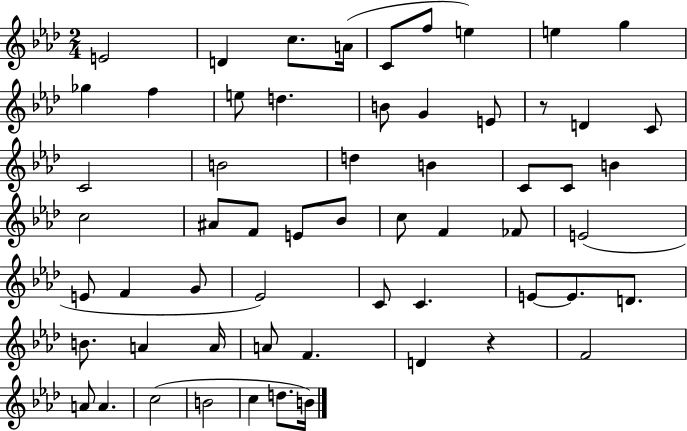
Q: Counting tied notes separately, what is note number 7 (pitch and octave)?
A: E5